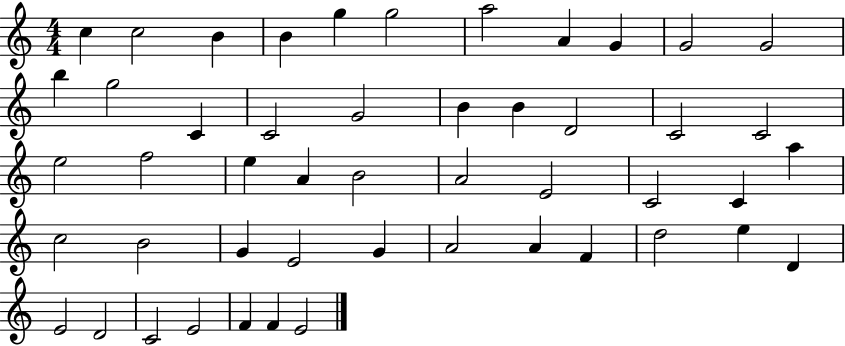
C5/q C5/h B4/q B4/q G5/q G5/h A5/h A4/q G4/q G4/h G4/h B5/q G5/h C4/q C4/h G4/h B4/q B4/q D4/h C4/h C4/h E5/h F5/h E5/q A4/q B4/h A4/h E4/h C4/h C4/q A5/q C5/h B4/h G4/q E4/h G4/q A4/h A4/q F4/q D5/h E5/q D4/q E4/h D4/h C4/h E4/h F4/q F4/q E4/h